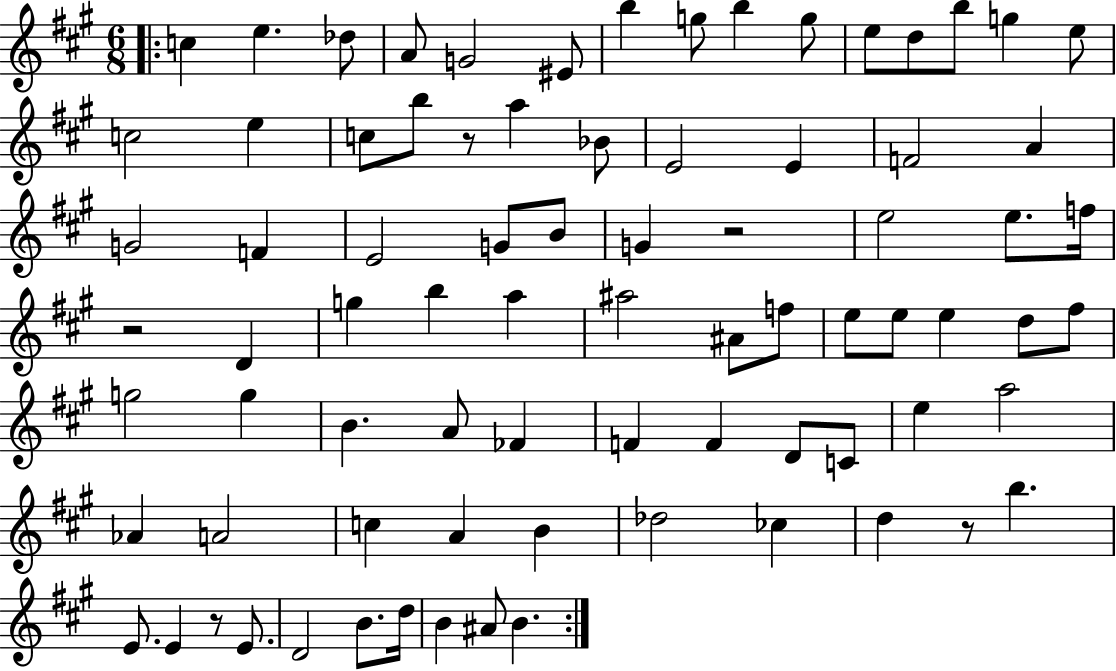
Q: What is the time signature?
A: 6/8